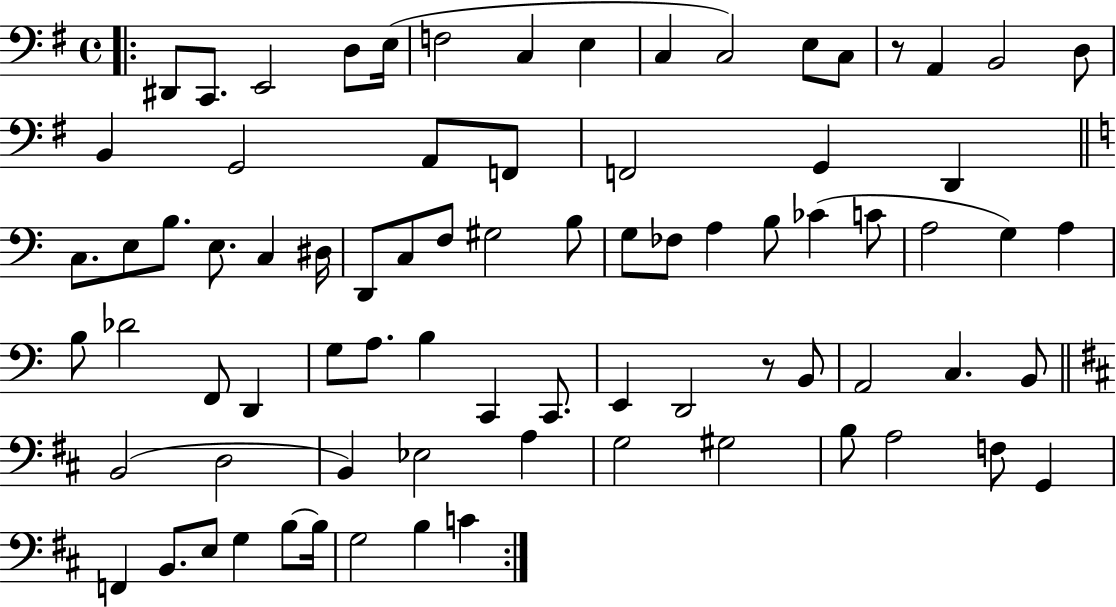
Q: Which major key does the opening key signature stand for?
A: G major